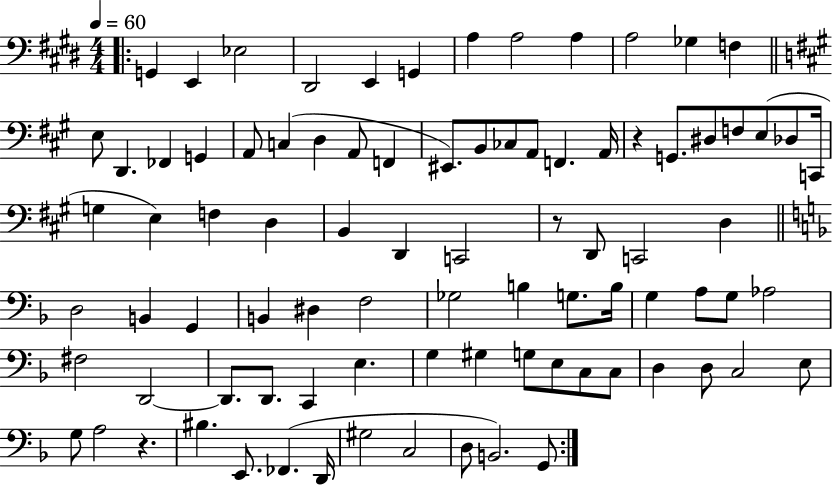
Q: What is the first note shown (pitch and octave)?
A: G2